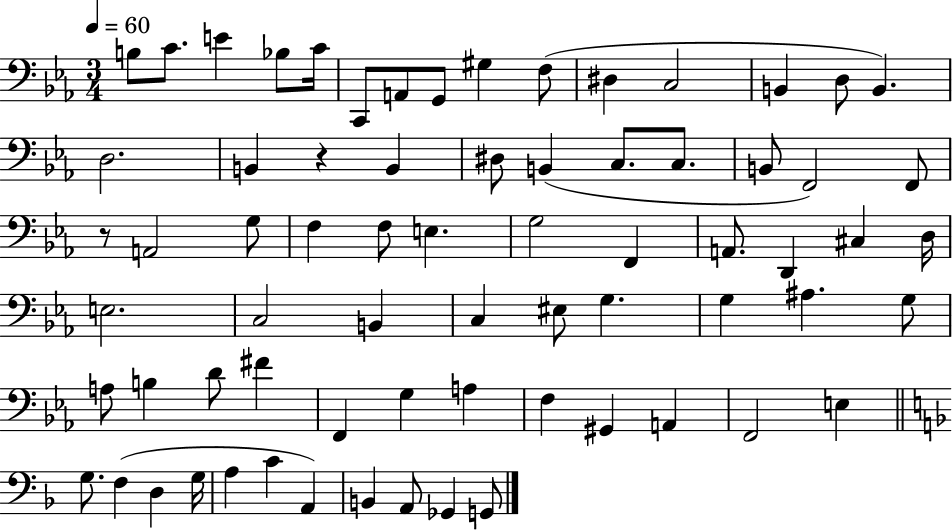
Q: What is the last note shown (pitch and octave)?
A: G2